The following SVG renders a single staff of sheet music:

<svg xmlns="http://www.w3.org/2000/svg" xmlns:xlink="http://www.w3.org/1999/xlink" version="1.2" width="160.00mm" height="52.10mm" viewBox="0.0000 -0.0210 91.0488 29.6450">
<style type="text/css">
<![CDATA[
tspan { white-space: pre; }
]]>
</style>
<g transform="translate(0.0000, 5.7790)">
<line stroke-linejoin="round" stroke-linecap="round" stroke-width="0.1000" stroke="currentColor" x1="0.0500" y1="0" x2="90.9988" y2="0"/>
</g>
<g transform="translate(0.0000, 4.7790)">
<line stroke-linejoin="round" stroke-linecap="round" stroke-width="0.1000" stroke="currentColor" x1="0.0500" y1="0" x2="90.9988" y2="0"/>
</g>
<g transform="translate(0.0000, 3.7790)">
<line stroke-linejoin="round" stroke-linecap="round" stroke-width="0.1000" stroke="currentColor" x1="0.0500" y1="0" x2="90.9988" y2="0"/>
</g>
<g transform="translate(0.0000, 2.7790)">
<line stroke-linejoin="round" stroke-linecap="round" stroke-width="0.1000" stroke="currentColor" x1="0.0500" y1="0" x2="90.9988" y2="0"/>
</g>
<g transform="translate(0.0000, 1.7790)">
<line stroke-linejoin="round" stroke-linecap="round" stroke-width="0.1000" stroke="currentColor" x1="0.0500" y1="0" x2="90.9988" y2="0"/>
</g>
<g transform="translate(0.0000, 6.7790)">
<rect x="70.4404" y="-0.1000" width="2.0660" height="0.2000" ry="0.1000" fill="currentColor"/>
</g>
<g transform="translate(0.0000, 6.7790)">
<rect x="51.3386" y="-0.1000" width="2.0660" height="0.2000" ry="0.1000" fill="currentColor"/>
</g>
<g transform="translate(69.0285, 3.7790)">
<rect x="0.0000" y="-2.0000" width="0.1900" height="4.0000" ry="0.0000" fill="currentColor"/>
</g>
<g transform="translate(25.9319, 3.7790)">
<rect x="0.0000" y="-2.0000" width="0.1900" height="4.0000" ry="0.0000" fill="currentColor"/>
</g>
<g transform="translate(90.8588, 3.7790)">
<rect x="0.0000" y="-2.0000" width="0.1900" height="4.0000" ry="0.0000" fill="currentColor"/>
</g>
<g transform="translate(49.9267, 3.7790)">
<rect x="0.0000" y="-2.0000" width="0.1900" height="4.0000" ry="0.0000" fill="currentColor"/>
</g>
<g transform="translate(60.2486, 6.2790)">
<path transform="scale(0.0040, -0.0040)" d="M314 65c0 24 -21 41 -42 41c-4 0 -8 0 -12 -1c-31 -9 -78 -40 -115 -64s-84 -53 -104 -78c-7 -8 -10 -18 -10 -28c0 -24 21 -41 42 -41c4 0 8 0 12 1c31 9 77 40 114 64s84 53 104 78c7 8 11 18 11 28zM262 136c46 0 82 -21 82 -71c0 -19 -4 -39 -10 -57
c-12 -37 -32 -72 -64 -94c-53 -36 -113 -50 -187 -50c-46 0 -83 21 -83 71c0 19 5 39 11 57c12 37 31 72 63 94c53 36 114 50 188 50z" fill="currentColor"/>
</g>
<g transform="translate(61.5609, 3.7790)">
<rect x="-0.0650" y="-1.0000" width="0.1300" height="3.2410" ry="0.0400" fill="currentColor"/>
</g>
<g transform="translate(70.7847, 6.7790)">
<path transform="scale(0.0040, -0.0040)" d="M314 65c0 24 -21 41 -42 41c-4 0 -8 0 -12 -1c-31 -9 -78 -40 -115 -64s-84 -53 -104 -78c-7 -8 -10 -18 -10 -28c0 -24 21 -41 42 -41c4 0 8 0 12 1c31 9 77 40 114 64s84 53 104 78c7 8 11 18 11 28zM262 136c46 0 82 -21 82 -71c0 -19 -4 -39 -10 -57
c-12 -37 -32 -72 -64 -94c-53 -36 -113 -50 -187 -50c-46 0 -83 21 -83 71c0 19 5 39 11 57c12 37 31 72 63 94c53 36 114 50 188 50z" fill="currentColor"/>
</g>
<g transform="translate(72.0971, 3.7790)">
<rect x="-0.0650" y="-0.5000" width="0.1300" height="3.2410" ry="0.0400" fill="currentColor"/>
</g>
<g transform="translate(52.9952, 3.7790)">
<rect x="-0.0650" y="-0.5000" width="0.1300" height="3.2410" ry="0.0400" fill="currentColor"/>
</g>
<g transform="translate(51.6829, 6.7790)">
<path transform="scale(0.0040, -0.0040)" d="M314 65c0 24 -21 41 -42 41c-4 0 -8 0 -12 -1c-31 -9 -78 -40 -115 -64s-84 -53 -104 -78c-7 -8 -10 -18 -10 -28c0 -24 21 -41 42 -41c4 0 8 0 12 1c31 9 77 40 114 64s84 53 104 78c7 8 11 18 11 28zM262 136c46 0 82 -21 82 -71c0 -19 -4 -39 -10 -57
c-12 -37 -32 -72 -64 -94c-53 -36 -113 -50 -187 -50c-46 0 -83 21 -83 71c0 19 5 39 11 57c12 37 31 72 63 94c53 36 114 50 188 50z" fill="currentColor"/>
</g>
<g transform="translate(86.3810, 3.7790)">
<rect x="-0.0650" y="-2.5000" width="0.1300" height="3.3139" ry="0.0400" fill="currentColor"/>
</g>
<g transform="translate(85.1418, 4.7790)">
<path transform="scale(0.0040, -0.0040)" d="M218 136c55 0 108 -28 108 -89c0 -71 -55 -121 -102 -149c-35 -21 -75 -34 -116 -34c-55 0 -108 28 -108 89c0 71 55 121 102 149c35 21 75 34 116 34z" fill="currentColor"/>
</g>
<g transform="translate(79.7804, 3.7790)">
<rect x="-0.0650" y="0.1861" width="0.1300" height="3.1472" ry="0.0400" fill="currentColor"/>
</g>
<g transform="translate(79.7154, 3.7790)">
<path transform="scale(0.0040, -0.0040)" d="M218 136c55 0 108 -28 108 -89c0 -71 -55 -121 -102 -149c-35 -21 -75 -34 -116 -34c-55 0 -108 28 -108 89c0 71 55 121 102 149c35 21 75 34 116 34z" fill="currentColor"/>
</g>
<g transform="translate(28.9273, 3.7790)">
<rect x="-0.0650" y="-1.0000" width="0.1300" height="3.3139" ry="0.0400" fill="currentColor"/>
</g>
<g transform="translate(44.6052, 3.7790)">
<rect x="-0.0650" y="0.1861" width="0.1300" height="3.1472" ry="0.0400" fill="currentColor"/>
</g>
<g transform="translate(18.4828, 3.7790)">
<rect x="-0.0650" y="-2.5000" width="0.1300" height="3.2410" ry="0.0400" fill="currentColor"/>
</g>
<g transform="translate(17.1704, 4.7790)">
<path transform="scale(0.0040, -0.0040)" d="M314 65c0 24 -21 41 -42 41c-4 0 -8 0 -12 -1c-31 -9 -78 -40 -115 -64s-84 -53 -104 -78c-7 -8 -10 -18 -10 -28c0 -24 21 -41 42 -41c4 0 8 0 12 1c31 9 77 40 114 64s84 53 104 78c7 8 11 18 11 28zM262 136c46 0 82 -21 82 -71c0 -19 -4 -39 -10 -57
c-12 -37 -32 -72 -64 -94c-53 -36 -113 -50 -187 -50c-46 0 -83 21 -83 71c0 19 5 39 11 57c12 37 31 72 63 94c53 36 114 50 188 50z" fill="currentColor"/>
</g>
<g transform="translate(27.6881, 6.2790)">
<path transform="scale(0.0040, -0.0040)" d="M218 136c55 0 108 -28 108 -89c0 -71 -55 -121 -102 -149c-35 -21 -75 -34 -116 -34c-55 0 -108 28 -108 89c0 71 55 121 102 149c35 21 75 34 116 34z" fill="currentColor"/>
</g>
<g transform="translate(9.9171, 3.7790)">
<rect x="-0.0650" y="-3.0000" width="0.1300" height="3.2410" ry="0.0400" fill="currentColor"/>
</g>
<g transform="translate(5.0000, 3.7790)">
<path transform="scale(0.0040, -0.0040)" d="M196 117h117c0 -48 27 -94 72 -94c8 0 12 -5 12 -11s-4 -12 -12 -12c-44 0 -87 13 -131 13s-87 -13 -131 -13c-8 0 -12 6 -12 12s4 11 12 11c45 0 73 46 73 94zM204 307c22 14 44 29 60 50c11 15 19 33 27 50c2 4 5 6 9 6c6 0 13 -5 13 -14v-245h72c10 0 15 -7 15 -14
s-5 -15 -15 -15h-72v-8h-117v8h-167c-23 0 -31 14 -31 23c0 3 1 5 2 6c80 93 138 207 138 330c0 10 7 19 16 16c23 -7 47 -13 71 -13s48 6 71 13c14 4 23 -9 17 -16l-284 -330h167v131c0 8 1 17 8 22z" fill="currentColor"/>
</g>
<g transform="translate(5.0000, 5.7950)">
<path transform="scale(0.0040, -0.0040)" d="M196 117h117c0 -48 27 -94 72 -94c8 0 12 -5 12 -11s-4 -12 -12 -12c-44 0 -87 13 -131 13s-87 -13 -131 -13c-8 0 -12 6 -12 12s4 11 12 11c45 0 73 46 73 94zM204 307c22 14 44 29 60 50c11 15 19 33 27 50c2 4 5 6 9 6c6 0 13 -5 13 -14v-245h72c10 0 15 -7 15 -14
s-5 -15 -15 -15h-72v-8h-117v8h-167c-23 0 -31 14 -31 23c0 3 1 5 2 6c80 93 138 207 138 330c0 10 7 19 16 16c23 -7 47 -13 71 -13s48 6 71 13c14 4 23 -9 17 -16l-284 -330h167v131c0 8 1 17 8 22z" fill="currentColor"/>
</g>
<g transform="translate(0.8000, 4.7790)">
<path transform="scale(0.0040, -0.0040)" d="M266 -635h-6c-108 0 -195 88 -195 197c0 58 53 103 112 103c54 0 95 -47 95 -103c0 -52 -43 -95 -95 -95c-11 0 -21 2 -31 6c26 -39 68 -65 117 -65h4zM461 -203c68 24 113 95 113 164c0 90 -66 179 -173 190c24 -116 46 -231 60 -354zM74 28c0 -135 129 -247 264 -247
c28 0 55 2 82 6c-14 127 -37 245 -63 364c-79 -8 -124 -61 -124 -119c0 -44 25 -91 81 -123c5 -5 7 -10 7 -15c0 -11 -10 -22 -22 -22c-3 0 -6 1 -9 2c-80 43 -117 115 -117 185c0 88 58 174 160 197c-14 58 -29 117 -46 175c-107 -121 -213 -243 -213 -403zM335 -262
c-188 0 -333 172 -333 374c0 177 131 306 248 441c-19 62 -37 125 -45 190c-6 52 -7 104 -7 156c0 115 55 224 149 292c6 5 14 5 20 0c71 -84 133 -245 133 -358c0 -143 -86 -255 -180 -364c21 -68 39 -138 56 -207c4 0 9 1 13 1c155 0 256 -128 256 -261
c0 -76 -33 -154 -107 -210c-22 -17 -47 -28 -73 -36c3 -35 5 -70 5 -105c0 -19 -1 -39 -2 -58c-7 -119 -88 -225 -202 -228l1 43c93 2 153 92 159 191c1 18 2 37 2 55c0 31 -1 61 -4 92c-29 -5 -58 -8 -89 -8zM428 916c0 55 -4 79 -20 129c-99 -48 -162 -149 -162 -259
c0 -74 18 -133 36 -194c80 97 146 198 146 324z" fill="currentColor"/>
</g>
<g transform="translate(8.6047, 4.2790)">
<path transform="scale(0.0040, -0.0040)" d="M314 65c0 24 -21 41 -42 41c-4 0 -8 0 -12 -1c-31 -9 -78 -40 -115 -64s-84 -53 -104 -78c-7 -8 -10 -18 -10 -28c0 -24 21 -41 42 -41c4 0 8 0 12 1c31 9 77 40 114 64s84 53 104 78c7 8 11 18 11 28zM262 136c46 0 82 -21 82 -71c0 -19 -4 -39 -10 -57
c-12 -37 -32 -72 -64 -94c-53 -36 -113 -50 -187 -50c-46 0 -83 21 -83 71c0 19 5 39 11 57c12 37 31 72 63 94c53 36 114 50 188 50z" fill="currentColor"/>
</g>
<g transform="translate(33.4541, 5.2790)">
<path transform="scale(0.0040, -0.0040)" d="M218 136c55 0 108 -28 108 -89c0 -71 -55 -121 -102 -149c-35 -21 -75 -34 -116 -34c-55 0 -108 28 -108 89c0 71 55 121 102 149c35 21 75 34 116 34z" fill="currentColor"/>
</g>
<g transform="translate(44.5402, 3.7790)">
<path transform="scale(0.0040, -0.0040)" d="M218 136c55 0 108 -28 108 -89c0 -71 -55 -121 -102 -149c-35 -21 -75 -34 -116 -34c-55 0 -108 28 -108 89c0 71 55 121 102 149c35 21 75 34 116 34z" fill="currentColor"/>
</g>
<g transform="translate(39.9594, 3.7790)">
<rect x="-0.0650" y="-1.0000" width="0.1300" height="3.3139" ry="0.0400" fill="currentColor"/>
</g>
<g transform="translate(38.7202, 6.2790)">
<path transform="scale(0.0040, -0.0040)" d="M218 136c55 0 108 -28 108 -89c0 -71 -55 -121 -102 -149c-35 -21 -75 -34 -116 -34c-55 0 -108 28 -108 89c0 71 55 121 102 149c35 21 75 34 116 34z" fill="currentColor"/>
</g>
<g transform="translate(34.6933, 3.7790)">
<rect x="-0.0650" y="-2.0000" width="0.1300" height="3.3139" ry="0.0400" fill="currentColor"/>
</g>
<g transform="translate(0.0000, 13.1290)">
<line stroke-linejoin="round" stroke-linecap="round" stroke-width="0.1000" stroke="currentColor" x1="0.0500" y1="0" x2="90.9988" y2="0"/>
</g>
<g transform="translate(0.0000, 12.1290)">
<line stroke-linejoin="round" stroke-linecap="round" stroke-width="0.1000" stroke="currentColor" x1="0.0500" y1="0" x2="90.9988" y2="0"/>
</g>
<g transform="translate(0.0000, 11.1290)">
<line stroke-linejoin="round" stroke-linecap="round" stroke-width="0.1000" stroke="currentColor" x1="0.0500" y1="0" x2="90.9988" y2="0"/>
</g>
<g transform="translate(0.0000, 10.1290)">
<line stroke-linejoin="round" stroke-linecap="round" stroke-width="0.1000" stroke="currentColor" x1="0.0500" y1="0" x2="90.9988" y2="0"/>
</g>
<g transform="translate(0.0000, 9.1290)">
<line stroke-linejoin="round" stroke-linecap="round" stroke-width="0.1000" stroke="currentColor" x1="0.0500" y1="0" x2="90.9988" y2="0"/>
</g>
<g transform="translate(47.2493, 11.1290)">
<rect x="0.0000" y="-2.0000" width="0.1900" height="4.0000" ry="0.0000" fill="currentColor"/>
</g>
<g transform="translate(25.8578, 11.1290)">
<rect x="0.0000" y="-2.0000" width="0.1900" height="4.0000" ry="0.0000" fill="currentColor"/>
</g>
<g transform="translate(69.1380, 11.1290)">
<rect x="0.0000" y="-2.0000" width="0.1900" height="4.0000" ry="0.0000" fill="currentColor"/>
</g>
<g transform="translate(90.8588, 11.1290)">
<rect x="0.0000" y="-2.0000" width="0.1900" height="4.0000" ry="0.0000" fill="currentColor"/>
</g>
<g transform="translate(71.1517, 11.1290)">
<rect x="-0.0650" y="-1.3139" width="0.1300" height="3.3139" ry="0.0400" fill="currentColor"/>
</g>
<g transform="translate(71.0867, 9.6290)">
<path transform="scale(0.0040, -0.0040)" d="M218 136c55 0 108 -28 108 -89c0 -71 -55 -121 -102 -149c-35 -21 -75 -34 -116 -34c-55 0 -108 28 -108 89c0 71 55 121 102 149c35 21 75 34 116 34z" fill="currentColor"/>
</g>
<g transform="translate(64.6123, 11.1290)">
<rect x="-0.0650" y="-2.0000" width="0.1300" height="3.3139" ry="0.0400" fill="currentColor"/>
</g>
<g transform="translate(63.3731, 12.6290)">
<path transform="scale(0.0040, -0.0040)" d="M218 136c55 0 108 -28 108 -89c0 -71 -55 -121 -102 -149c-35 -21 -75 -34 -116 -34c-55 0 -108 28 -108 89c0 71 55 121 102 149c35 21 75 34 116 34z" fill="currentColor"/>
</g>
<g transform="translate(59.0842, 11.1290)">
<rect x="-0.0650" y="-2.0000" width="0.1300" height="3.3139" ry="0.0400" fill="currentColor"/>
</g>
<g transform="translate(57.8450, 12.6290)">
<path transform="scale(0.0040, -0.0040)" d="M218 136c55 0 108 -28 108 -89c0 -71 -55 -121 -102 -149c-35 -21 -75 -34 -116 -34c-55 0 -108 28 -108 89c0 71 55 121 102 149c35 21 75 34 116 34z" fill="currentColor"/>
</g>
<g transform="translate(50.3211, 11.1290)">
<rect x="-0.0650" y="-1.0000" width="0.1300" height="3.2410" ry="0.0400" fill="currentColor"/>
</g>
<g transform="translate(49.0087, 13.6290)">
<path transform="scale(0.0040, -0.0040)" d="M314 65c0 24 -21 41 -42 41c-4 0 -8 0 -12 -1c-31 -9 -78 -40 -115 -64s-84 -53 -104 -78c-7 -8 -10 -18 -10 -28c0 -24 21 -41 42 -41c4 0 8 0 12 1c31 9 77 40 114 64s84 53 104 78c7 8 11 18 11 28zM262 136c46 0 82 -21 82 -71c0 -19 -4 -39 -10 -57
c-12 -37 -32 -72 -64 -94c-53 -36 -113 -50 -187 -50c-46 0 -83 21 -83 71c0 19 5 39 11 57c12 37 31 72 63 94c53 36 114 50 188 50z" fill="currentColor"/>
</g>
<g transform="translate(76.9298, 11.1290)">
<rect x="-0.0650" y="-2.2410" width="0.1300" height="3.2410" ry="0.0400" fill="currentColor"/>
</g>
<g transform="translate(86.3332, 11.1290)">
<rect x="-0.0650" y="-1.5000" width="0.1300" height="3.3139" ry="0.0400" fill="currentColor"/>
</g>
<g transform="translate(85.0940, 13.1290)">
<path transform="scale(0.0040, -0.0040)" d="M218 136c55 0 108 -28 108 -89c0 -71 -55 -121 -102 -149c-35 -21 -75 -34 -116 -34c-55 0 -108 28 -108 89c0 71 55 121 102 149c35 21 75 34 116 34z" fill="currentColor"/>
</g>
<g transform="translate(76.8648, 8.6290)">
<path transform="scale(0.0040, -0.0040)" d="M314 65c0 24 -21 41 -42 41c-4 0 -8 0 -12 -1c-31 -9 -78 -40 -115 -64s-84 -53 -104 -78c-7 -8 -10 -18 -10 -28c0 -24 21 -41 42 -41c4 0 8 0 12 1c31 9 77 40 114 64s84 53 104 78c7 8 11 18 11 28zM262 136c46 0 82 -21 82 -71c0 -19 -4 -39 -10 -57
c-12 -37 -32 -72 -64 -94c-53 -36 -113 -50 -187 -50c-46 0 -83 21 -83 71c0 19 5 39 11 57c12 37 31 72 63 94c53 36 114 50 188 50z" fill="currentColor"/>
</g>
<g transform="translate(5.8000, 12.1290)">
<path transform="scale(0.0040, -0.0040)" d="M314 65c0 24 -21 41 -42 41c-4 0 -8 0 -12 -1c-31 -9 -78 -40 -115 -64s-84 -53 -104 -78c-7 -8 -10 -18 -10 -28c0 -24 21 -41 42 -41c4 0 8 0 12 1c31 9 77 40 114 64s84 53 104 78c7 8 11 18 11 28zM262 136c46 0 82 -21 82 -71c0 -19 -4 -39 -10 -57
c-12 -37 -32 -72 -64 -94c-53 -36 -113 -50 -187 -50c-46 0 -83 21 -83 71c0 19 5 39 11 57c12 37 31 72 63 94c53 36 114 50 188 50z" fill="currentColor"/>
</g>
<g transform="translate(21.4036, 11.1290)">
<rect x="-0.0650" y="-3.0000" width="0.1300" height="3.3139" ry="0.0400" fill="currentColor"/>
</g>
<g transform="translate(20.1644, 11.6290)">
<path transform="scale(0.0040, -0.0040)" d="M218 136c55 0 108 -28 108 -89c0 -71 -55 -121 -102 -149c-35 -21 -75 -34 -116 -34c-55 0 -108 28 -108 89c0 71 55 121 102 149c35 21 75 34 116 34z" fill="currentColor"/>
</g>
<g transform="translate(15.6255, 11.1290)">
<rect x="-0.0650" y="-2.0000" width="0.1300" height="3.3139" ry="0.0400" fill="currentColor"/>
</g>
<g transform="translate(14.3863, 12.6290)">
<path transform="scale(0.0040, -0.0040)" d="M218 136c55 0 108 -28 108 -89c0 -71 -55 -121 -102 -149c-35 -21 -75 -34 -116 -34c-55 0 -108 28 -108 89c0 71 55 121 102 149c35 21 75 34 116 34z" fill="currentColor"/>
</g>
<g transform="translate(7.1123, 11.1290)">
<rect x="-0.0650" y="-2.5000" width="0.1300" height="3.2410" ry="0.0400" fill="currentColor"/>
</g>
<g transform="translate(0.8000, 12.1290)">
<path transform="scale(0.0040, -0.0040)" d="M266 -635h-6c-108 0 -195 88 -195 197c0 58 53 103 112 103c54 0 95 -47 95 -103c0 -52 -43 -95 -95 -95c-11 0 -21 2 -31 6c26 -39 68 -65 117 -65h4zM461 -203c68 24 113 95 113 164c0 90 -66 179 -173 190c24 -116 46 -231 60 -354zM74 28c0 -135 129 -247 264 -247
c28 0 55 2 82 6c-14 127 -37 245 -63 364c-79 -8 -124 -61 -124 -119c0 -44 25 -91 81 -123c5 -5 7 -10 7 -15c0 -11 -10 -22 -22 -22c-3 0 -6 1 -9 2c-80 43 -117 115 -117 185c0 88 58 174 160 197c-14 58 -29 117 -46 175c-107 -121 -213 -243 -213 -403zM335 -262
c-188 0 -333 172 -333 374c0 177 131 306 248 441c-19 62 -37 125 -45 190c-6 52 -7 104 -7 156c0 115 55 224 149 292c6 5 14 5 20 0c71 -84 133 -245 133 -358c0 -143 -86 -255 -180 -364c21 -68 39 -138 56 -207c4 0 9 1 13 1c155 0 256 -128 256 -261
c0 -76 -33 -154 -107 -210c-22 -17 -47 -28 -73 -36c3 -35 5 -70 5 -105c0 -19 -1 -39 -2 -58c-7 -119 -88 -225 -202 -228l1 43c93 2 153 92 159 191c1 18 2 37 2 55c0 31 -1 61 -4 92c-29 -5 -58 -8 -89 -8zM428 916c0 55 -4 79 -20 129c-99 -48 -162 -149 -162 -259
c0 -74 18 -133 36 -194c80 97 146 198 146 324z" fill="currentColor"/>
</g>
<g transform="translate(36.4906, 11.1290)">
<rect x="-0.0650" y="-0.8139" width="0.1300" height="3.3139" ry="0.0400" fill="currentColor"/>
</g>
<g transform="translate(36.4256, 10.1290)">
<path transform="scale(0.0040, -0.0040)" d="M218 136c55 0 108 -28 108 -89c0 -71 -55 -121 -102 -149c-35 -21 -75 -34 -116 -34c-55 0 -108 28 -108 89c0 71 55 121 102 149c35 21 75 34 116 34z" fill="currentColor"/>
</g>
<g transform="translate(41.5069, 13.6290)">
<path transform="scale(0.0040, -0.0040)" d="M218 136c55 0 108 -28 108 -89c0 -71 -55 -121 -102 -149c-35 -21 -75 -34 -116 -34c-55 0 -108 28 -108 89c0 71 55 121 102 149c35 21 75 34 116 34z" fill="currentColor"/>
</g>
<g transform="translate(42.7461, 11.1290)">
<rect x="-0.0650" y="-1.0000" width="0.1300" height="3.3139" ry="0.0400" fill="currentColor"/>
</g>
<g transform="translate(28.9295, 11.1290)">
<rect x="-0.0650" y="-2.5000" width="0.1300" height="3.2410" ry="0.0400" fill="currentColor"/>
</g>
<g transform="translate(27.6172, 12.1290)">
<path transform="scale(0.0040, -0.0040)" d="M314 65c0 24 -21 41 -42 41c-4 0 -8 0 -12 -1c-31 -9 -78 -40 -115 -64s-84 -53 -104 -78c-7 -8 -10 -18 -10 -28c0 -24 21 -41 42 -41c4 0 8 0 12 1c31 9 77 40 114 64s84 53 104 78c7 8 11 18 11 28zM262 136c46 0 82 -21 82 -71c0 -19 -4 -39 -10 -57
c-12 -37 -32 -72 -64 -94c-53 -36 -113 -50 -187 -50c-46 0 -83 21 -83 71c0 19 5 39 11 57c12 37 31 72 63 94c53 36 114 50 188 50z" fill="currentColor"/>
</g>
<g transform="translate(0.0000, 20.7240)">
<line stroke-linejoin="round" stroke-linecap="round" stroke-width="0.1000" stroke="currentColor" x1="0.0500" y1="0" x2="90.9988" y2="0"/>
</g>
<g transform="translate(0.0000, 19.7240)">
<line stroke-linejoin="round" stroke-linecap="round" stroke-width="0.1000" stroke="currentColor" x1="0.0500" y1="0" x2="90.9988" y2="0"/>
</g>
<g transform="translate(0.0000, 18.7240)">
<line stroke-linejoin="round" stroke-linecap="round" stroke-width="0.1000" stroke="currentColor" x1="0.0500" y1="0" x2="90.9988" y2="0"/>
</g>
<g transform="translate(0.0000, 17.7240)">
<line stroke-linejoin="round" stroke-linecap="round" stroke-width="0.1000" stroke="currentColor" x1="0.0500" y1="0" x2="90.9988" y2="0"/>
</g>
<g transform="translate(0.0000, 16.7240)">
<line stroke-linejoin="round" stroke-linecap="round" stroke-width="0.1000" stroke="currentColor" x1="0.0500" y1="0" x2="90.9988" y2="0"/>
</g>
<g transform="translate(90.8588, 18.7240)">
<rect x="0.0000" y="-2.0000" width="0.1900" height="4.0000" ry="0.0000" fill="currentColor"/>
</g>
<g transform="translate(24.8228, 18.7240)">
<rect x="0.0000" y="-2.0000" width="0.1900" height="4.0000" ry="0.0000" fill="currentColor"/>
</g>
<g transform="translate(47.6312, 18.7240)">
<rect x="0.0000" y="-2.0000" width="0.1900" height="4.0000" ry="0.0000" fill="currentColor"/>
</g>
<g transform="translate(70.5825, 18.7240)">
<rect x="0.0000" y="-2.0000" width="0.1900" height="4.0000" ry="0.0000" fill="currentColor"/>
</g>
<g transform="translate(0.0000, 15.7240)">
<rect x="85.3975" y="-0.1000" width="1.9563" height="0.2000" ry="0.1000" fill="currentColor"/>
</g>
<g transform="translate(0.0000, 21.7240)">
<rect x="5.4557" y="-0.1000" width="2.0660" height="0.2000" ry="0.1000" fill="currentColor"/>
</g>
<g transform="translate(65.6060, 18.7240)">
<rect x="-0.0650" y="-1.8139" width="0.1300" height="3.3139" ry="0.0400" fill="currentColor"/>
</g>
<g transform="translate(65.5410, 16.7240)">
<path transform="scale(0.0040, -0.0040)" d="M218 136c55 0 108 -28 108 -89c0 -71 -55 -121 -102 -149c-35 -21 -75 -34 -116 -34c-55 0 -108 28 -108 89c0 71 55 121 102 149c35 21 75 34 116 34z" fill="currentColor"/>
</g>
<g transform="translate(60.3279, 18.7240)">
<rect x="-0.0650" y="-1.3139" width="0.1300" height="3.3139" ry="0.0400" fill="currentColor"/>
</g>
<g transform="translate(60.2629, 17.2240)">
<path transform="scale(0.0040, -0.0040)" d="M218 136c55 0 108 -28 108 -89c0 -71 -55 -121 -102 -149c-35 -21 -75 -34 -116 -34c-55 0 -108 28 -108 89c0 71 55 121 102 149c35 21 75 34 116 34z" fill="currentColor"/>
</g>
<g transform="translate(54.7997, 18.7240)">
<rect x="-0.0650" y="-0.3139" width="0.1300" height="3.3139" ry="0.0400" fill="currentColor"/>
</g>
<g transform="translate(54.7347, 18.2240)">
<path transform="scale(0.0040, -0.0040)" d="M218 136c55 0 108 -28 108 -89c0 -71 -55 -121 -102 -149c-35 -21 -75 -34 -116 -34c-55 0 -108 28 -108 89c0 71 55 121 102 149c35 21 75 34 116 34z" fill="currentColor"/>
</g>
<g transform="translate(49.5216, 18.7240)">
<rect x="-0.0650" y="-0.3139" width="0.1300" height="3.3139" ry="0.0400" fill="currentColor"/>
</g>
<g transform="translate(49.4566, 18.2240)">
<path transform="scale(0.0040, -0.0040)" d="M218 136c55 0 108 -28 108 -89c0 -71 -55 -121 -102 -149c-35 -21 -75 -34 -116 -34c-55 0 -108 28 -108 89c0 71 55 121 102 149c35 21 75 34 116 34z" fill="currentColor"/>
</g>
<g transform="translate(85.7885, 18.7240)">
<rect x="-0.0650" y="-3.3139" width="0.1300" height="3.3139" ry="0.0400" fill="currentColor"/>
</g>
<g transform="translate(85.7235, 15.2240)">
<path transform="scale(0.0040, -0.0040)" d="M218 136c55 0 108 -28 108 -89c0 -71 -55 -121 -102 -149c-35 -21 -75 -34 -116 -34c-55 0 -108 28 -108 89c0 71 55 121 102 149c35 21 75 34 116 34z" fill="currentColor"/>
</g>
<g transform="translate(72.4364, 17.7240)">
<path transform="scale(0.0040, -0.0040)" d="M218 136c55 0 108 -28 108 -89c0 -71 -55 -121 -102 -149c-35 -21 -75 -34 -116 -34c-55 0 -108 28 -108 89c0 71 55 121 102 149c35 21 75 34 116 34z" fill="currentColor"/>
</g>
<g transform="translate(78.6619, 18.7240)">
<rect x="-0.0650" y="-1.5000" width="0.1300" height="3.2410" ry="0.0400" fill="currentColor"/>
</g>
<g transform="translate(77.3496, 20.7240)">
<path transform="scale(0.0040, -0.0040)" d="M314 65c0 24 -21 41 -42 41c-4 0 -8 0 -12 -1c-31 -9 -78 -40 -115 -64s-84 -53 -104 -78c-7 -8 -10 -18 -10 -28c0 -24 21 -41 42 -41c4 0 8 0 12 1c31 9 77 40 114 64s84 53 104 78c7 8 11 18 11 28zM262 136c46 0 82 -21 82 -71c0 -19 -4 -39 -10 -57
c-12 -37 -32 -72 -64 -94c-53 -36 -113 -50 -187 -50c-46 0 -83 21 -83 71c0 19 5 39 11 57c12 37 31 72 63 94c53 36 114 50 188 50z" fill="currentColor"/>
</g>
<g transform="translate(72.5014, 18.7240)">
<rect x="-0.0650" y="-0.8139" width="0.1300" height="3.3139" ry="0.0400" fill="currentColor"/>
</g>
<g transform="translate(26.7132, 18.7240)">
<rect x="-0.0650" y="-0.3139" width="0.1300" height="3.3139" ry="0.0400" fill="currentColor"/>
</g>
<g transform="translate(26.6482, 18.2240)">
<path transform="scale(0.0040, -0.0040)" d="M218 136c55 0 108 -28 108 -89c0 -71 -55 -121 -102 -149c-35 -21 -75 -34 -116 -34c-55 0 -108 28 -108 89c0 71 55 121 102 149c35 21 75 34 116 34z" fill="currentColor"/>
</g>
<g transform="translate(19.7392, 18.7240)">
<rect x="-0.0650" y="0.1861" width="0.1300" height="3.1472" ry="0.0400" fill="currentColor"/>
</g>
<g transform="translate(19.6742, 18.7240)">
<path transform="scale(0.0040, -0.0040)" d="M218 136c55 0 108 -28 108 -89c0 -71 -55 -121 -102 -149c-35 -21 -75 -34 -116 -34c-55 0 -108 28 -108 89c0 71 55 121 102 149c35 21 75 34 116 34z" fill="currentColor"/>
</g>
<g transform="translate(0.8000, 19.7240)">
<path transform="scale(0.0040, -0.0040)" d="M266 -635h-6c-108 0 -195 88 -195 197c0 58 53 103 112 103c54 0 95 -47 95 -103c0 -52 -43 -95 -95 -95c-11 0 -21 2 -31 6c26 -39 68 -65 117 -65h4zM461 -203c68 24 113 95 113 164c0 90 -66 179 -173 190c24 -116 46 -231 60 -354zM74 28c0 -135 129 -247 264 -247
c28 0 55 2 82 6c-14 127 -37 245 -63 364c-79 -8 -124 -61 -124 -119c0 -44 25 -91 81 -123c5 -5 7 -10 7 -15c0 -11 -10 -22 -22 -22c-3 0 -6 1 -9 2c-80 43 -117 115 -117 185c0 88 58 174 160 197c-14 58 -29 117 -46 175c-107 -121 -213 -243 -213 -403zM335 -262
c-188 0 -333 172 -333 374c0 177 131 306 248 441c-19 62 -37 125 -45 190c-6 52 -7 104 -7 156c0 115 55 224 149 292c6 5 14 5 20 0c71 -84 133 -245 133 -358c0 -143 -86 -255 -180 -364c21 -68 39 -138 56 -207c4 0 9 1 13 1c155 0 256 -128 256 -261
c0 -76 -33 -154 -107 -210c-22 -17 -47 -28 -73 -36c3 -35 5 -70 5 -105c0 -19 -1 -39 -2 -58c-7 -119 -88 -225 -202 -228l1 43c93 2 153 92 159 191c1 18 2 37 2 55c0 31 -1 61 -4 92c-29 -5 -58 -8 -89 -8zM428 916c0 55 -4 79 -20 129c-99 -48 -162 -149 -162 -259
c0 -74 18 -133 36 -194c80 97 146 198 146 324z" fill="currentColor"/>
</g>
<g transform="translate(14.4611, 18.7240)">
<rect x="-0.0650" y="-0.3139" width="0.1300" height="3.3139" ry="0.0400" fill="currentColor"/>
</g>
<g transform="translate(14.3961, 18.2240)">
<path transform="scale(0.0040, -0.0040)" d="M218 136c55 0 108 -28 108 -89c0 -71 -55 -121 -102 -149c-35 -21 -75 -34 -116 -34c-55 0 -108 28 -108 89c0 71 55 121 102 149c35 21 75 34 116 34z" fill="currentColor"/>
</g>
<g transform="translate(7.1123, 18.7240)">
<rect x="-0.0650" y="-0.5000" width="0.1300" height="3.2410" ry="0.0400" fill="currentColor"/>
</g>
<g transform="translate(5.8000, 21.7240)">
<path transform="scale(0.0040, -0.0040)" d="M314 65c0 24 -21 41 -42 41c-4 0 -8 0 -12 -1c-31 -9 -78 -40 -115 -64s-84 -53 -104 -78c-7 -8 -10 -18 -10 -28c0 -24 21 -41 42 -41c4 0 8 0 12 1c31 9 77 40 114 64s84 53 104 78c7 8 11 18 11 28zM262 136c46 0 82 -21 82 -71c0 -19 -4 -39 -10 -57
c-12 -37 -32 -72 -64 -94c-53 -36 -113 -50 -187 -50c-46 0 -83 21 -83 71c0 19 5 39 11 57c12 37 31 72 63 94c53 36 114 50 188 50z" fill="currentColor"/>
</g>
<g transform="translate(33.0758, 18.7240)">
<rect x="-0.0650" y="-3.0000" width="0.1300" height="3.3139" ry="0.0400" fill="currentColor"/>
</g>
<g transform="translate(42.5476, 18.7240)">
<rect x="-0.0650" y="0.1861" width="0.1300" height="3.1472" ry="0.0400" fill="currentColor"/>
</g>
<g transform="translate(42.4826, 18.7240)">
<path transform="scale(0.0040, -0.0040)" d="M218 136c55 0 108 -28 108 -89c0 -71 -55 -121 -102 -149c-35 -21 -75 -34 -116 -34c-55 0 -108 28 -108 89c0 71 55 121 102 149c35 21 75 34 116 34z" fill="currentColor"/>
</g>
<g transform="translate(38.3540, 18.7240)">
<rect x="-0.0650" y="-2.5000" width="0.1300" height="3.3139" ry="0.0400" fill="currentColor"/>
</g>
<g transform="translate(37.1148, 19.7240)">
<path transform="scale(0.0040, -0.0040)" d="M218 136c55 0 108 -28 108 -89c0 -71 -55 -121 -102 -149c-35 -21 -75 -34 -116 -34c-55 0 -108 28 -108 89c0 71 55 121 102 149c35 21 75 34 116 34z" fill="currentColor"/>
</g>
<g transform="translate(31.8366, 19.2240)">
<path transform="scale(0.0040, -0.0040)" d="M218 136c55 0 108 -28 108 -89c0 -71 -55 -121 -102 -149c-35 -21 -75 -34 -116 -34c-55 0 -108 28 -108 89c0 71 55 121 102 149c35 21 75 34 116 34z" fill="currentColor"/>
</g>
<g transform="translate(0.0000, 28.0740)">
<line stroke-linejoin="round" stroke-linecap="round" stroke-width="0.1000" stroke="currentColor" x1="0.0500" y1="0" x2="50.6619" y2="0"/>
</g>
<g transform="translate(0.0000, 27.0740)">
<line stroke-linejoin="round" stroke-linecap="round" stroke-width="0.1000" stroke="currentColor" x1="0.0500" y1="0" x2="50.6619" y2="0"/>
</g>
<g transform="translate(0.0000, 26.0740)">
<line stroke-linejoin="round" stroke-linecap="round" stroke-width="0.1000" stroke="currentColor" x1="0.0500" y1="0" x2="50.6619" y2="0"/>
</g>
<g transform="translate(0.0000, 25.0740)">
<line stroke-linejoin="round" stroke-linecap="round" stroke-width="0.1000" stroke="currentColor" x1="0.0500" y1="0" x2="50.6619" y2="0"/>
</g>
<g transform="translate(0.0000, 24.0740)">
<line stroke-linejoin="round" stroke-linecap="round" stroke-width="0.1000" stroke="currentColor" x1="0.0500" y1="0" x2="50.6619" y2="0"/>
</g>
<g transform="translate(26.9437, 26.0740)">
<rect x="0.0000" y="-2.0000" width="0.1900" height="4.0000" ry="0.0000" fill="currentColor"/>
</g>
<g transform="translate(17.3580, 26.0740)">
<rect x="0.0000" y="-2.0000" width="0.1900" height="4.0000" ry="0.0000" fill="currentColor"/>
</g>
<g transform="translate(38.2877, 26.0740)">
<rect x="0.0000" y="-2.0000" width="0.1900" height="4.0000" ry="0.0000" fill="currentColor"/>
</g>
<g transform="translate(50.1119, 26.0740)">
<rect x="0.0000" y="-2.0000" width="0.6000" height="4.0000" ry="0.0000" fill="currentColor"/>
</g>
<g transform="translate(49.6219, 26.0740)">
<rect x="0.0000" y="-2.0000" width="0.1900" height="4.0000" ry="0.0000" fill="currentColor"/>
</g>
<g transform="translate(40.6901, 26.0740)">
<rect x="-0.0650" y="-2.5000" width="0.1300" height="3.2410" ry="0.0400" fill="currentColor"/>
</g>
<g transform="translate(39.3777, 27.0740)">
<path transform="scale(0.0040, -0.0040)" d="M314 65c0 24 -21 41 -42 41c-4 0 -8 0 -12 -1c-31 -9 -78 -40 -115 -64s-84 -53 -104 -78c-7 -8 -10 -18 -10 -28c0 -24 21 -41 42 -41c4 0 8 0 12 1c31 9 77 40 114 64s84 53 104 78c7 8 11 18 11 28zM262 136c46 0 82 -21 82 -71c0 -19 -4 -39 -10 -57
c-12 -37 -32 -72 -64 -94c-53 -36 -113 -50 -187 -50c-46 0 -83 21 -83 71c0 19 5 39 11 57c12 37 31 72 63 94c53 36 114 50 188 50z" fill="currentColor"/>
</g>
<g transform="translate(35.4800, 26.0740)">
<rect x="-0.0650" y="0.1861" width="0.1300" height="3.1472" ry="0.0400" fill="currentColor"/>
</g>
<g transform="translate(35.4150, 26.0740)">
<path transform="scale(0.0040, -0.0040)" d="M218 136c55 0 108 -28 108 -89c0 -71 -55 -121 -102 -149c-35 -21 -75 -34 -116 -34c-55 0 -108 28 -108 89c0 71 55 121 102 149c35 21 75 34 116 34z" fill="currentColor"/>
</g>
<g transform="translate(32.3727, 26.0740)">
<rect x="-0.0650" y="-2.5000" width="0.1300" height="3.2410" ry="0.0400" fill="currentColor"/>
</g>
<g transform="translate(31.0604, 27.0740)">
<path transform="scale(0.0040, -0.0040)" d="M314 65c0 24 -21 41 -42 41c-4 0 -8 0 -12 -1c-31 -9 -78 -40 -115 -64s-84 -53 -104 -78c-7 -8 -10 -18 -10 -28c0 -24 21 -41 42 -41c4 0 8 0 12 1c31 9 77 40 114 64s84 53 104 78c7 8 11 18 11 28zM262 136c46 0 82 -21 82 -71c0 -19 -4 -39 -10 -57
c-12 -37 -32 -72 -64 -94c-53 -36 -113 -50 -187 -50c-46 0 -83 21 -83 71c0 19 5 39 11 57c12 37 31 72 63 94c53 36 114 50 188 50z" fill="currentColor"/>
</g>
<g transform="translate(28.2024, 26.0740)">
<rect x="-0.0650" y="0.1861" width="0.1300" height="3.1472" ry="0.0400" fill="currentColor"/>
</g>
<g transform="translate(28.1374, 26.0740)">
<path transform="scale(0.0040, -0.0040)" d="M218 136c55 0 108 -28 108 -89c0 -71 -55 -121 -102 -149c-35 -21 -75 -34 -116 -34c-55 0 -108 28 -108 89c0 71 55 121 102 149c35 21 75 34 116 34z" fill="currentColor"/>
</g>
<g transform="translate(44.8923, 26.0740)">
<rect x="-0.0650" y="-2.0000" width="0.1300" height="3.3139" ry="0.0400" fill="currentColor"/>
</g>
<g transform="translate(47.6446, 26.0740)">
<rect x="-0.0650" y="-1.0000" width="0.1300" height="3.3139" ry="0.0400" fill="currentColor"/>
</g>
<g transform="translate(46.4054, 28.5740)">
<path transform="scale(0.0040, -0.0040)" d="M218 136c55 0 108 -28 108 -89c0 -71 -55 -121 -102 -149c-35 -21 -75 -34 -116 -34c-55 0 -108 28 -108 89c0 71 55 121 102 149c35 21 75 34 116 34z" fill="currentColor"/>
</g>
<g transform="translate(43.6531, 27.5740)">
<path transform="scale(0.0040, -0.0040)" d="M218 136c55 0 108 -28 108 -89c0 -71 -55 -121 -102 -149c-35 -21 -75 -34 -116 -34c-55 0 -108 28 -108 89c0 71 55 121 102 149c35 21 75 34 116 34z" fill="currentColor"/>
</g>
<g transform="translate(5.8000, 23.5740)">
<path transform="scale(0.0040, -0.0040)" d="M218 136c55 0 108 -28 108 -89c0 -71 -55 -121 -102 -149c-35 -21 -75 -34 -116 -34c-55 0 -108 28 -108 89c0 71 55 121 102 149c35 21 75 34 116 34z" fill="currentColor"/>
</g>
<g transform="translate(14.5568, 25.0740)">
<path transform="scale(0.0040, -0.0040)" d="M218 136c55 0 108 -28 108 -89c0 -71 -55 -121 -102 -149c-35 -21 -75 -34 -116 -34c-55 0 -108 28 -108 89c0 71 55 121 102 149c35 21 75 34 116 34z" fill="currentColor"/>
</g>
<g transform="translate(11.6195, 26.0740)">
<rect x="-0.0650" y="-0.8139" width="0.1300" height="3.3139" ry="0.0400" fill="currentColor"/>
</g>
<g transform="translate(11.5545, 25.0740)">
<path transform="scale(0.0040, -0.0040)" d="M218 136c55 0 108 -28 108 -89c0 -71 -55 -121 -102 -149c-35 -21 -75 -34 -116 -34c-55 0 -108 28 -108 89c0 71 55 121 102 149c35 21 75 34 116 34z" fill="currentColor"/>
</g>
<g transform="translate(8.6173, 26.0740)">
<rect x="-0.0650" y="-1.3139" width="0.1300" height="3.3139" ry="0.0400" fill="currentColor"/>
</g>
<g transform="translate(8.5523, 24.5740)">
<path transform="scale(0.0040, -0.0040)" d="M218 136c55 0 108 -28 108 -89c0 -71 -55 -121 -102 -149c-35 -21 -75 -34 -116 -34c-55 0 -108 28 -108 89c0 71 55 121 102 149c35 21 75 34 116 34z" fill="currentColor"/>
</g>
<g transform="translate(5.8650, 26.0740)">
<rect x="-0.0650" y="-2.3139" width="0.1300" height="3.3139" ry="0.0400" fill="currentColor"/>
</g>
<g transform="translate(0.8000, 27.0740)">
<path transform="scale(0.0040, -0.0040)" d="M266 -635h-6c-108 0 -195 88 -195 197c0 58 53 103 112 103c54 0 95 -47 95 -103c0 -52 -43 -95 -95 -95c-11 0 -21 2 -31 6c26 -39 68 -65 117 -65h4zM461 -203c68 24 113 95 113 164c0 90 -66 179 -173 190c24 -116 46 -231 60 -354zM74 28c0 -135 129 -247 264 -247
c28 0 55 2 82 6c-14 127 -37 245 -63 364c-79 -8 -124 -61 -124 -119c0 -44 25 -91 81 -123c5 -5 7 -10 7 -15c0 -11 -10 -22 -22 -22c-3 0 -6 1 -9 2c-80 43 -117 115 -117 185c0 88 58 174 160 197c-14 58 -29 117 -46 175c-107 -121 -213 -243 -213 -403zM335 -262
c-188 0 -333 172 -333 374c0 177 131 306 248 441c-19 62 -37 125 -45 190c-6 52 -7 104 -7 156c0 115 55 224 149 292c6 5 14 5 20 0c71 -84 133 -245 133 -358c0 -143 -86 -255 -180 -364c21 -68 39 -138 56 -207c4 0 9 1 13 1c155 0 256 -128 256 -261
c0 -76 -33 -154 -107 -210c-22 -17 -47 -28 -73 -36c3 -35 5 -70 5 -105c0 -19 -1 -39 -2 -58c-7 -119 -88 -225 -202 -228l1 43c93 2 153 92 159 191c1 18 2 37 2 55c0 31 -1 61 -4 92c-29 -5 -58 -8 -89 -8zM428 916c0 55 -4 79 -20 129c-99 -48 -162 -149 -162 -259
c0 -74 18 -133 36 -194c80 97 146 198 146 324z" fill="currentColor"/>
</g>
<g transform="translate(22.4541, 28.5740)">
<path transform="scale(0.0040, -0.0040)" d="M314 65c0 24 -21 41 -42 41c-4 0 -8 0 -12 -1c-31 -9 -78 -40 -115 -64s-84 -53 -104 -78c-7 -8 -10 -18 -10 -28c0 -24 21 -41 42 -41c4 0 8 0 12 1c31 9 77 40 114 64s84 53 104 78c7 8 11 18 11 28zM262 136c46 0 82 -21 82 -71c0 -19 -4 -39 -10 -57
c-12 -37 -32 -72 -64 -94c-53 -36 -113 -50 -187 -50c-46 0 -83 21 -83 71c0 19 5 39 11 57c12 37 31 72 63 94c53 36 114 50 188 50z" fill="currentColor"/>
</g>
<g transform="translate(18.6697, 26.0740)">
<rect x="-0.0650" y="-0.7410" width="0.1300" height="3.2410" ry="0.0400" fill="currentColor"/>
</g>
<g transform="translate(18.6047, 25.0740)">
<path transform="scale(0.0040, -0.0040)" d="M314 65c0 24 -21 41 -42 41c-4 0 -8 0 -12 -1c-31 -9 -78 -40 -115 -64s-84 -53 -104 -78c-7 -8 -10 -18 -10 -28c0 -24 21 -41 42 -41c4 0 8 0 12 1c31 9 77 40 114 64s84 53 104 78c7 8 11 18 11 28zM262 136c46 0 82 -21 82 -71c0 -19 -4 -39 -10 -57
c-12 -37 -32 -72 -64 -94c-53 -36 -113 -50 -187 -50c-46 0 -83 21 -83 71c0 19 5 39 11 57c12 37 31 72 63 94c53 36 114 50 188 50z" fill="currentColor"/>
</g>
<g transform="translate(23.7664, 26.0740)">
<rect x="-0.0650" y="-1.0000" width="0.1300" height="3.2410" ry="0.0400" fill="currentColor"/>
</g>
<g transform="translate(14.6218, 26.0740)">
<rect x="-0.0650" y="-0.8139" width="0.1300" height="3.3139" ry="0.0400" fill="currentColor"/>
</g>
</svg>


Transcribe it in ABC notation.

X:1
T:
M:4/4
L:1/8
K:C
A4 G4 | D2 F2 D2 B2 | C4 D4 | C4 B2 G2 |
G4 F2 A2 | G4 d2 D2 | D4 F2 F2 | e2 g4 E2 |
C4 c2 B2 | c2 A2 G2 B2 | c2 c2 e2 f2 | d2 E4 b2 |
g2 e2 d2 d2 | d4 D4 | B2 G4 B2 | G4 F2 D2 |]